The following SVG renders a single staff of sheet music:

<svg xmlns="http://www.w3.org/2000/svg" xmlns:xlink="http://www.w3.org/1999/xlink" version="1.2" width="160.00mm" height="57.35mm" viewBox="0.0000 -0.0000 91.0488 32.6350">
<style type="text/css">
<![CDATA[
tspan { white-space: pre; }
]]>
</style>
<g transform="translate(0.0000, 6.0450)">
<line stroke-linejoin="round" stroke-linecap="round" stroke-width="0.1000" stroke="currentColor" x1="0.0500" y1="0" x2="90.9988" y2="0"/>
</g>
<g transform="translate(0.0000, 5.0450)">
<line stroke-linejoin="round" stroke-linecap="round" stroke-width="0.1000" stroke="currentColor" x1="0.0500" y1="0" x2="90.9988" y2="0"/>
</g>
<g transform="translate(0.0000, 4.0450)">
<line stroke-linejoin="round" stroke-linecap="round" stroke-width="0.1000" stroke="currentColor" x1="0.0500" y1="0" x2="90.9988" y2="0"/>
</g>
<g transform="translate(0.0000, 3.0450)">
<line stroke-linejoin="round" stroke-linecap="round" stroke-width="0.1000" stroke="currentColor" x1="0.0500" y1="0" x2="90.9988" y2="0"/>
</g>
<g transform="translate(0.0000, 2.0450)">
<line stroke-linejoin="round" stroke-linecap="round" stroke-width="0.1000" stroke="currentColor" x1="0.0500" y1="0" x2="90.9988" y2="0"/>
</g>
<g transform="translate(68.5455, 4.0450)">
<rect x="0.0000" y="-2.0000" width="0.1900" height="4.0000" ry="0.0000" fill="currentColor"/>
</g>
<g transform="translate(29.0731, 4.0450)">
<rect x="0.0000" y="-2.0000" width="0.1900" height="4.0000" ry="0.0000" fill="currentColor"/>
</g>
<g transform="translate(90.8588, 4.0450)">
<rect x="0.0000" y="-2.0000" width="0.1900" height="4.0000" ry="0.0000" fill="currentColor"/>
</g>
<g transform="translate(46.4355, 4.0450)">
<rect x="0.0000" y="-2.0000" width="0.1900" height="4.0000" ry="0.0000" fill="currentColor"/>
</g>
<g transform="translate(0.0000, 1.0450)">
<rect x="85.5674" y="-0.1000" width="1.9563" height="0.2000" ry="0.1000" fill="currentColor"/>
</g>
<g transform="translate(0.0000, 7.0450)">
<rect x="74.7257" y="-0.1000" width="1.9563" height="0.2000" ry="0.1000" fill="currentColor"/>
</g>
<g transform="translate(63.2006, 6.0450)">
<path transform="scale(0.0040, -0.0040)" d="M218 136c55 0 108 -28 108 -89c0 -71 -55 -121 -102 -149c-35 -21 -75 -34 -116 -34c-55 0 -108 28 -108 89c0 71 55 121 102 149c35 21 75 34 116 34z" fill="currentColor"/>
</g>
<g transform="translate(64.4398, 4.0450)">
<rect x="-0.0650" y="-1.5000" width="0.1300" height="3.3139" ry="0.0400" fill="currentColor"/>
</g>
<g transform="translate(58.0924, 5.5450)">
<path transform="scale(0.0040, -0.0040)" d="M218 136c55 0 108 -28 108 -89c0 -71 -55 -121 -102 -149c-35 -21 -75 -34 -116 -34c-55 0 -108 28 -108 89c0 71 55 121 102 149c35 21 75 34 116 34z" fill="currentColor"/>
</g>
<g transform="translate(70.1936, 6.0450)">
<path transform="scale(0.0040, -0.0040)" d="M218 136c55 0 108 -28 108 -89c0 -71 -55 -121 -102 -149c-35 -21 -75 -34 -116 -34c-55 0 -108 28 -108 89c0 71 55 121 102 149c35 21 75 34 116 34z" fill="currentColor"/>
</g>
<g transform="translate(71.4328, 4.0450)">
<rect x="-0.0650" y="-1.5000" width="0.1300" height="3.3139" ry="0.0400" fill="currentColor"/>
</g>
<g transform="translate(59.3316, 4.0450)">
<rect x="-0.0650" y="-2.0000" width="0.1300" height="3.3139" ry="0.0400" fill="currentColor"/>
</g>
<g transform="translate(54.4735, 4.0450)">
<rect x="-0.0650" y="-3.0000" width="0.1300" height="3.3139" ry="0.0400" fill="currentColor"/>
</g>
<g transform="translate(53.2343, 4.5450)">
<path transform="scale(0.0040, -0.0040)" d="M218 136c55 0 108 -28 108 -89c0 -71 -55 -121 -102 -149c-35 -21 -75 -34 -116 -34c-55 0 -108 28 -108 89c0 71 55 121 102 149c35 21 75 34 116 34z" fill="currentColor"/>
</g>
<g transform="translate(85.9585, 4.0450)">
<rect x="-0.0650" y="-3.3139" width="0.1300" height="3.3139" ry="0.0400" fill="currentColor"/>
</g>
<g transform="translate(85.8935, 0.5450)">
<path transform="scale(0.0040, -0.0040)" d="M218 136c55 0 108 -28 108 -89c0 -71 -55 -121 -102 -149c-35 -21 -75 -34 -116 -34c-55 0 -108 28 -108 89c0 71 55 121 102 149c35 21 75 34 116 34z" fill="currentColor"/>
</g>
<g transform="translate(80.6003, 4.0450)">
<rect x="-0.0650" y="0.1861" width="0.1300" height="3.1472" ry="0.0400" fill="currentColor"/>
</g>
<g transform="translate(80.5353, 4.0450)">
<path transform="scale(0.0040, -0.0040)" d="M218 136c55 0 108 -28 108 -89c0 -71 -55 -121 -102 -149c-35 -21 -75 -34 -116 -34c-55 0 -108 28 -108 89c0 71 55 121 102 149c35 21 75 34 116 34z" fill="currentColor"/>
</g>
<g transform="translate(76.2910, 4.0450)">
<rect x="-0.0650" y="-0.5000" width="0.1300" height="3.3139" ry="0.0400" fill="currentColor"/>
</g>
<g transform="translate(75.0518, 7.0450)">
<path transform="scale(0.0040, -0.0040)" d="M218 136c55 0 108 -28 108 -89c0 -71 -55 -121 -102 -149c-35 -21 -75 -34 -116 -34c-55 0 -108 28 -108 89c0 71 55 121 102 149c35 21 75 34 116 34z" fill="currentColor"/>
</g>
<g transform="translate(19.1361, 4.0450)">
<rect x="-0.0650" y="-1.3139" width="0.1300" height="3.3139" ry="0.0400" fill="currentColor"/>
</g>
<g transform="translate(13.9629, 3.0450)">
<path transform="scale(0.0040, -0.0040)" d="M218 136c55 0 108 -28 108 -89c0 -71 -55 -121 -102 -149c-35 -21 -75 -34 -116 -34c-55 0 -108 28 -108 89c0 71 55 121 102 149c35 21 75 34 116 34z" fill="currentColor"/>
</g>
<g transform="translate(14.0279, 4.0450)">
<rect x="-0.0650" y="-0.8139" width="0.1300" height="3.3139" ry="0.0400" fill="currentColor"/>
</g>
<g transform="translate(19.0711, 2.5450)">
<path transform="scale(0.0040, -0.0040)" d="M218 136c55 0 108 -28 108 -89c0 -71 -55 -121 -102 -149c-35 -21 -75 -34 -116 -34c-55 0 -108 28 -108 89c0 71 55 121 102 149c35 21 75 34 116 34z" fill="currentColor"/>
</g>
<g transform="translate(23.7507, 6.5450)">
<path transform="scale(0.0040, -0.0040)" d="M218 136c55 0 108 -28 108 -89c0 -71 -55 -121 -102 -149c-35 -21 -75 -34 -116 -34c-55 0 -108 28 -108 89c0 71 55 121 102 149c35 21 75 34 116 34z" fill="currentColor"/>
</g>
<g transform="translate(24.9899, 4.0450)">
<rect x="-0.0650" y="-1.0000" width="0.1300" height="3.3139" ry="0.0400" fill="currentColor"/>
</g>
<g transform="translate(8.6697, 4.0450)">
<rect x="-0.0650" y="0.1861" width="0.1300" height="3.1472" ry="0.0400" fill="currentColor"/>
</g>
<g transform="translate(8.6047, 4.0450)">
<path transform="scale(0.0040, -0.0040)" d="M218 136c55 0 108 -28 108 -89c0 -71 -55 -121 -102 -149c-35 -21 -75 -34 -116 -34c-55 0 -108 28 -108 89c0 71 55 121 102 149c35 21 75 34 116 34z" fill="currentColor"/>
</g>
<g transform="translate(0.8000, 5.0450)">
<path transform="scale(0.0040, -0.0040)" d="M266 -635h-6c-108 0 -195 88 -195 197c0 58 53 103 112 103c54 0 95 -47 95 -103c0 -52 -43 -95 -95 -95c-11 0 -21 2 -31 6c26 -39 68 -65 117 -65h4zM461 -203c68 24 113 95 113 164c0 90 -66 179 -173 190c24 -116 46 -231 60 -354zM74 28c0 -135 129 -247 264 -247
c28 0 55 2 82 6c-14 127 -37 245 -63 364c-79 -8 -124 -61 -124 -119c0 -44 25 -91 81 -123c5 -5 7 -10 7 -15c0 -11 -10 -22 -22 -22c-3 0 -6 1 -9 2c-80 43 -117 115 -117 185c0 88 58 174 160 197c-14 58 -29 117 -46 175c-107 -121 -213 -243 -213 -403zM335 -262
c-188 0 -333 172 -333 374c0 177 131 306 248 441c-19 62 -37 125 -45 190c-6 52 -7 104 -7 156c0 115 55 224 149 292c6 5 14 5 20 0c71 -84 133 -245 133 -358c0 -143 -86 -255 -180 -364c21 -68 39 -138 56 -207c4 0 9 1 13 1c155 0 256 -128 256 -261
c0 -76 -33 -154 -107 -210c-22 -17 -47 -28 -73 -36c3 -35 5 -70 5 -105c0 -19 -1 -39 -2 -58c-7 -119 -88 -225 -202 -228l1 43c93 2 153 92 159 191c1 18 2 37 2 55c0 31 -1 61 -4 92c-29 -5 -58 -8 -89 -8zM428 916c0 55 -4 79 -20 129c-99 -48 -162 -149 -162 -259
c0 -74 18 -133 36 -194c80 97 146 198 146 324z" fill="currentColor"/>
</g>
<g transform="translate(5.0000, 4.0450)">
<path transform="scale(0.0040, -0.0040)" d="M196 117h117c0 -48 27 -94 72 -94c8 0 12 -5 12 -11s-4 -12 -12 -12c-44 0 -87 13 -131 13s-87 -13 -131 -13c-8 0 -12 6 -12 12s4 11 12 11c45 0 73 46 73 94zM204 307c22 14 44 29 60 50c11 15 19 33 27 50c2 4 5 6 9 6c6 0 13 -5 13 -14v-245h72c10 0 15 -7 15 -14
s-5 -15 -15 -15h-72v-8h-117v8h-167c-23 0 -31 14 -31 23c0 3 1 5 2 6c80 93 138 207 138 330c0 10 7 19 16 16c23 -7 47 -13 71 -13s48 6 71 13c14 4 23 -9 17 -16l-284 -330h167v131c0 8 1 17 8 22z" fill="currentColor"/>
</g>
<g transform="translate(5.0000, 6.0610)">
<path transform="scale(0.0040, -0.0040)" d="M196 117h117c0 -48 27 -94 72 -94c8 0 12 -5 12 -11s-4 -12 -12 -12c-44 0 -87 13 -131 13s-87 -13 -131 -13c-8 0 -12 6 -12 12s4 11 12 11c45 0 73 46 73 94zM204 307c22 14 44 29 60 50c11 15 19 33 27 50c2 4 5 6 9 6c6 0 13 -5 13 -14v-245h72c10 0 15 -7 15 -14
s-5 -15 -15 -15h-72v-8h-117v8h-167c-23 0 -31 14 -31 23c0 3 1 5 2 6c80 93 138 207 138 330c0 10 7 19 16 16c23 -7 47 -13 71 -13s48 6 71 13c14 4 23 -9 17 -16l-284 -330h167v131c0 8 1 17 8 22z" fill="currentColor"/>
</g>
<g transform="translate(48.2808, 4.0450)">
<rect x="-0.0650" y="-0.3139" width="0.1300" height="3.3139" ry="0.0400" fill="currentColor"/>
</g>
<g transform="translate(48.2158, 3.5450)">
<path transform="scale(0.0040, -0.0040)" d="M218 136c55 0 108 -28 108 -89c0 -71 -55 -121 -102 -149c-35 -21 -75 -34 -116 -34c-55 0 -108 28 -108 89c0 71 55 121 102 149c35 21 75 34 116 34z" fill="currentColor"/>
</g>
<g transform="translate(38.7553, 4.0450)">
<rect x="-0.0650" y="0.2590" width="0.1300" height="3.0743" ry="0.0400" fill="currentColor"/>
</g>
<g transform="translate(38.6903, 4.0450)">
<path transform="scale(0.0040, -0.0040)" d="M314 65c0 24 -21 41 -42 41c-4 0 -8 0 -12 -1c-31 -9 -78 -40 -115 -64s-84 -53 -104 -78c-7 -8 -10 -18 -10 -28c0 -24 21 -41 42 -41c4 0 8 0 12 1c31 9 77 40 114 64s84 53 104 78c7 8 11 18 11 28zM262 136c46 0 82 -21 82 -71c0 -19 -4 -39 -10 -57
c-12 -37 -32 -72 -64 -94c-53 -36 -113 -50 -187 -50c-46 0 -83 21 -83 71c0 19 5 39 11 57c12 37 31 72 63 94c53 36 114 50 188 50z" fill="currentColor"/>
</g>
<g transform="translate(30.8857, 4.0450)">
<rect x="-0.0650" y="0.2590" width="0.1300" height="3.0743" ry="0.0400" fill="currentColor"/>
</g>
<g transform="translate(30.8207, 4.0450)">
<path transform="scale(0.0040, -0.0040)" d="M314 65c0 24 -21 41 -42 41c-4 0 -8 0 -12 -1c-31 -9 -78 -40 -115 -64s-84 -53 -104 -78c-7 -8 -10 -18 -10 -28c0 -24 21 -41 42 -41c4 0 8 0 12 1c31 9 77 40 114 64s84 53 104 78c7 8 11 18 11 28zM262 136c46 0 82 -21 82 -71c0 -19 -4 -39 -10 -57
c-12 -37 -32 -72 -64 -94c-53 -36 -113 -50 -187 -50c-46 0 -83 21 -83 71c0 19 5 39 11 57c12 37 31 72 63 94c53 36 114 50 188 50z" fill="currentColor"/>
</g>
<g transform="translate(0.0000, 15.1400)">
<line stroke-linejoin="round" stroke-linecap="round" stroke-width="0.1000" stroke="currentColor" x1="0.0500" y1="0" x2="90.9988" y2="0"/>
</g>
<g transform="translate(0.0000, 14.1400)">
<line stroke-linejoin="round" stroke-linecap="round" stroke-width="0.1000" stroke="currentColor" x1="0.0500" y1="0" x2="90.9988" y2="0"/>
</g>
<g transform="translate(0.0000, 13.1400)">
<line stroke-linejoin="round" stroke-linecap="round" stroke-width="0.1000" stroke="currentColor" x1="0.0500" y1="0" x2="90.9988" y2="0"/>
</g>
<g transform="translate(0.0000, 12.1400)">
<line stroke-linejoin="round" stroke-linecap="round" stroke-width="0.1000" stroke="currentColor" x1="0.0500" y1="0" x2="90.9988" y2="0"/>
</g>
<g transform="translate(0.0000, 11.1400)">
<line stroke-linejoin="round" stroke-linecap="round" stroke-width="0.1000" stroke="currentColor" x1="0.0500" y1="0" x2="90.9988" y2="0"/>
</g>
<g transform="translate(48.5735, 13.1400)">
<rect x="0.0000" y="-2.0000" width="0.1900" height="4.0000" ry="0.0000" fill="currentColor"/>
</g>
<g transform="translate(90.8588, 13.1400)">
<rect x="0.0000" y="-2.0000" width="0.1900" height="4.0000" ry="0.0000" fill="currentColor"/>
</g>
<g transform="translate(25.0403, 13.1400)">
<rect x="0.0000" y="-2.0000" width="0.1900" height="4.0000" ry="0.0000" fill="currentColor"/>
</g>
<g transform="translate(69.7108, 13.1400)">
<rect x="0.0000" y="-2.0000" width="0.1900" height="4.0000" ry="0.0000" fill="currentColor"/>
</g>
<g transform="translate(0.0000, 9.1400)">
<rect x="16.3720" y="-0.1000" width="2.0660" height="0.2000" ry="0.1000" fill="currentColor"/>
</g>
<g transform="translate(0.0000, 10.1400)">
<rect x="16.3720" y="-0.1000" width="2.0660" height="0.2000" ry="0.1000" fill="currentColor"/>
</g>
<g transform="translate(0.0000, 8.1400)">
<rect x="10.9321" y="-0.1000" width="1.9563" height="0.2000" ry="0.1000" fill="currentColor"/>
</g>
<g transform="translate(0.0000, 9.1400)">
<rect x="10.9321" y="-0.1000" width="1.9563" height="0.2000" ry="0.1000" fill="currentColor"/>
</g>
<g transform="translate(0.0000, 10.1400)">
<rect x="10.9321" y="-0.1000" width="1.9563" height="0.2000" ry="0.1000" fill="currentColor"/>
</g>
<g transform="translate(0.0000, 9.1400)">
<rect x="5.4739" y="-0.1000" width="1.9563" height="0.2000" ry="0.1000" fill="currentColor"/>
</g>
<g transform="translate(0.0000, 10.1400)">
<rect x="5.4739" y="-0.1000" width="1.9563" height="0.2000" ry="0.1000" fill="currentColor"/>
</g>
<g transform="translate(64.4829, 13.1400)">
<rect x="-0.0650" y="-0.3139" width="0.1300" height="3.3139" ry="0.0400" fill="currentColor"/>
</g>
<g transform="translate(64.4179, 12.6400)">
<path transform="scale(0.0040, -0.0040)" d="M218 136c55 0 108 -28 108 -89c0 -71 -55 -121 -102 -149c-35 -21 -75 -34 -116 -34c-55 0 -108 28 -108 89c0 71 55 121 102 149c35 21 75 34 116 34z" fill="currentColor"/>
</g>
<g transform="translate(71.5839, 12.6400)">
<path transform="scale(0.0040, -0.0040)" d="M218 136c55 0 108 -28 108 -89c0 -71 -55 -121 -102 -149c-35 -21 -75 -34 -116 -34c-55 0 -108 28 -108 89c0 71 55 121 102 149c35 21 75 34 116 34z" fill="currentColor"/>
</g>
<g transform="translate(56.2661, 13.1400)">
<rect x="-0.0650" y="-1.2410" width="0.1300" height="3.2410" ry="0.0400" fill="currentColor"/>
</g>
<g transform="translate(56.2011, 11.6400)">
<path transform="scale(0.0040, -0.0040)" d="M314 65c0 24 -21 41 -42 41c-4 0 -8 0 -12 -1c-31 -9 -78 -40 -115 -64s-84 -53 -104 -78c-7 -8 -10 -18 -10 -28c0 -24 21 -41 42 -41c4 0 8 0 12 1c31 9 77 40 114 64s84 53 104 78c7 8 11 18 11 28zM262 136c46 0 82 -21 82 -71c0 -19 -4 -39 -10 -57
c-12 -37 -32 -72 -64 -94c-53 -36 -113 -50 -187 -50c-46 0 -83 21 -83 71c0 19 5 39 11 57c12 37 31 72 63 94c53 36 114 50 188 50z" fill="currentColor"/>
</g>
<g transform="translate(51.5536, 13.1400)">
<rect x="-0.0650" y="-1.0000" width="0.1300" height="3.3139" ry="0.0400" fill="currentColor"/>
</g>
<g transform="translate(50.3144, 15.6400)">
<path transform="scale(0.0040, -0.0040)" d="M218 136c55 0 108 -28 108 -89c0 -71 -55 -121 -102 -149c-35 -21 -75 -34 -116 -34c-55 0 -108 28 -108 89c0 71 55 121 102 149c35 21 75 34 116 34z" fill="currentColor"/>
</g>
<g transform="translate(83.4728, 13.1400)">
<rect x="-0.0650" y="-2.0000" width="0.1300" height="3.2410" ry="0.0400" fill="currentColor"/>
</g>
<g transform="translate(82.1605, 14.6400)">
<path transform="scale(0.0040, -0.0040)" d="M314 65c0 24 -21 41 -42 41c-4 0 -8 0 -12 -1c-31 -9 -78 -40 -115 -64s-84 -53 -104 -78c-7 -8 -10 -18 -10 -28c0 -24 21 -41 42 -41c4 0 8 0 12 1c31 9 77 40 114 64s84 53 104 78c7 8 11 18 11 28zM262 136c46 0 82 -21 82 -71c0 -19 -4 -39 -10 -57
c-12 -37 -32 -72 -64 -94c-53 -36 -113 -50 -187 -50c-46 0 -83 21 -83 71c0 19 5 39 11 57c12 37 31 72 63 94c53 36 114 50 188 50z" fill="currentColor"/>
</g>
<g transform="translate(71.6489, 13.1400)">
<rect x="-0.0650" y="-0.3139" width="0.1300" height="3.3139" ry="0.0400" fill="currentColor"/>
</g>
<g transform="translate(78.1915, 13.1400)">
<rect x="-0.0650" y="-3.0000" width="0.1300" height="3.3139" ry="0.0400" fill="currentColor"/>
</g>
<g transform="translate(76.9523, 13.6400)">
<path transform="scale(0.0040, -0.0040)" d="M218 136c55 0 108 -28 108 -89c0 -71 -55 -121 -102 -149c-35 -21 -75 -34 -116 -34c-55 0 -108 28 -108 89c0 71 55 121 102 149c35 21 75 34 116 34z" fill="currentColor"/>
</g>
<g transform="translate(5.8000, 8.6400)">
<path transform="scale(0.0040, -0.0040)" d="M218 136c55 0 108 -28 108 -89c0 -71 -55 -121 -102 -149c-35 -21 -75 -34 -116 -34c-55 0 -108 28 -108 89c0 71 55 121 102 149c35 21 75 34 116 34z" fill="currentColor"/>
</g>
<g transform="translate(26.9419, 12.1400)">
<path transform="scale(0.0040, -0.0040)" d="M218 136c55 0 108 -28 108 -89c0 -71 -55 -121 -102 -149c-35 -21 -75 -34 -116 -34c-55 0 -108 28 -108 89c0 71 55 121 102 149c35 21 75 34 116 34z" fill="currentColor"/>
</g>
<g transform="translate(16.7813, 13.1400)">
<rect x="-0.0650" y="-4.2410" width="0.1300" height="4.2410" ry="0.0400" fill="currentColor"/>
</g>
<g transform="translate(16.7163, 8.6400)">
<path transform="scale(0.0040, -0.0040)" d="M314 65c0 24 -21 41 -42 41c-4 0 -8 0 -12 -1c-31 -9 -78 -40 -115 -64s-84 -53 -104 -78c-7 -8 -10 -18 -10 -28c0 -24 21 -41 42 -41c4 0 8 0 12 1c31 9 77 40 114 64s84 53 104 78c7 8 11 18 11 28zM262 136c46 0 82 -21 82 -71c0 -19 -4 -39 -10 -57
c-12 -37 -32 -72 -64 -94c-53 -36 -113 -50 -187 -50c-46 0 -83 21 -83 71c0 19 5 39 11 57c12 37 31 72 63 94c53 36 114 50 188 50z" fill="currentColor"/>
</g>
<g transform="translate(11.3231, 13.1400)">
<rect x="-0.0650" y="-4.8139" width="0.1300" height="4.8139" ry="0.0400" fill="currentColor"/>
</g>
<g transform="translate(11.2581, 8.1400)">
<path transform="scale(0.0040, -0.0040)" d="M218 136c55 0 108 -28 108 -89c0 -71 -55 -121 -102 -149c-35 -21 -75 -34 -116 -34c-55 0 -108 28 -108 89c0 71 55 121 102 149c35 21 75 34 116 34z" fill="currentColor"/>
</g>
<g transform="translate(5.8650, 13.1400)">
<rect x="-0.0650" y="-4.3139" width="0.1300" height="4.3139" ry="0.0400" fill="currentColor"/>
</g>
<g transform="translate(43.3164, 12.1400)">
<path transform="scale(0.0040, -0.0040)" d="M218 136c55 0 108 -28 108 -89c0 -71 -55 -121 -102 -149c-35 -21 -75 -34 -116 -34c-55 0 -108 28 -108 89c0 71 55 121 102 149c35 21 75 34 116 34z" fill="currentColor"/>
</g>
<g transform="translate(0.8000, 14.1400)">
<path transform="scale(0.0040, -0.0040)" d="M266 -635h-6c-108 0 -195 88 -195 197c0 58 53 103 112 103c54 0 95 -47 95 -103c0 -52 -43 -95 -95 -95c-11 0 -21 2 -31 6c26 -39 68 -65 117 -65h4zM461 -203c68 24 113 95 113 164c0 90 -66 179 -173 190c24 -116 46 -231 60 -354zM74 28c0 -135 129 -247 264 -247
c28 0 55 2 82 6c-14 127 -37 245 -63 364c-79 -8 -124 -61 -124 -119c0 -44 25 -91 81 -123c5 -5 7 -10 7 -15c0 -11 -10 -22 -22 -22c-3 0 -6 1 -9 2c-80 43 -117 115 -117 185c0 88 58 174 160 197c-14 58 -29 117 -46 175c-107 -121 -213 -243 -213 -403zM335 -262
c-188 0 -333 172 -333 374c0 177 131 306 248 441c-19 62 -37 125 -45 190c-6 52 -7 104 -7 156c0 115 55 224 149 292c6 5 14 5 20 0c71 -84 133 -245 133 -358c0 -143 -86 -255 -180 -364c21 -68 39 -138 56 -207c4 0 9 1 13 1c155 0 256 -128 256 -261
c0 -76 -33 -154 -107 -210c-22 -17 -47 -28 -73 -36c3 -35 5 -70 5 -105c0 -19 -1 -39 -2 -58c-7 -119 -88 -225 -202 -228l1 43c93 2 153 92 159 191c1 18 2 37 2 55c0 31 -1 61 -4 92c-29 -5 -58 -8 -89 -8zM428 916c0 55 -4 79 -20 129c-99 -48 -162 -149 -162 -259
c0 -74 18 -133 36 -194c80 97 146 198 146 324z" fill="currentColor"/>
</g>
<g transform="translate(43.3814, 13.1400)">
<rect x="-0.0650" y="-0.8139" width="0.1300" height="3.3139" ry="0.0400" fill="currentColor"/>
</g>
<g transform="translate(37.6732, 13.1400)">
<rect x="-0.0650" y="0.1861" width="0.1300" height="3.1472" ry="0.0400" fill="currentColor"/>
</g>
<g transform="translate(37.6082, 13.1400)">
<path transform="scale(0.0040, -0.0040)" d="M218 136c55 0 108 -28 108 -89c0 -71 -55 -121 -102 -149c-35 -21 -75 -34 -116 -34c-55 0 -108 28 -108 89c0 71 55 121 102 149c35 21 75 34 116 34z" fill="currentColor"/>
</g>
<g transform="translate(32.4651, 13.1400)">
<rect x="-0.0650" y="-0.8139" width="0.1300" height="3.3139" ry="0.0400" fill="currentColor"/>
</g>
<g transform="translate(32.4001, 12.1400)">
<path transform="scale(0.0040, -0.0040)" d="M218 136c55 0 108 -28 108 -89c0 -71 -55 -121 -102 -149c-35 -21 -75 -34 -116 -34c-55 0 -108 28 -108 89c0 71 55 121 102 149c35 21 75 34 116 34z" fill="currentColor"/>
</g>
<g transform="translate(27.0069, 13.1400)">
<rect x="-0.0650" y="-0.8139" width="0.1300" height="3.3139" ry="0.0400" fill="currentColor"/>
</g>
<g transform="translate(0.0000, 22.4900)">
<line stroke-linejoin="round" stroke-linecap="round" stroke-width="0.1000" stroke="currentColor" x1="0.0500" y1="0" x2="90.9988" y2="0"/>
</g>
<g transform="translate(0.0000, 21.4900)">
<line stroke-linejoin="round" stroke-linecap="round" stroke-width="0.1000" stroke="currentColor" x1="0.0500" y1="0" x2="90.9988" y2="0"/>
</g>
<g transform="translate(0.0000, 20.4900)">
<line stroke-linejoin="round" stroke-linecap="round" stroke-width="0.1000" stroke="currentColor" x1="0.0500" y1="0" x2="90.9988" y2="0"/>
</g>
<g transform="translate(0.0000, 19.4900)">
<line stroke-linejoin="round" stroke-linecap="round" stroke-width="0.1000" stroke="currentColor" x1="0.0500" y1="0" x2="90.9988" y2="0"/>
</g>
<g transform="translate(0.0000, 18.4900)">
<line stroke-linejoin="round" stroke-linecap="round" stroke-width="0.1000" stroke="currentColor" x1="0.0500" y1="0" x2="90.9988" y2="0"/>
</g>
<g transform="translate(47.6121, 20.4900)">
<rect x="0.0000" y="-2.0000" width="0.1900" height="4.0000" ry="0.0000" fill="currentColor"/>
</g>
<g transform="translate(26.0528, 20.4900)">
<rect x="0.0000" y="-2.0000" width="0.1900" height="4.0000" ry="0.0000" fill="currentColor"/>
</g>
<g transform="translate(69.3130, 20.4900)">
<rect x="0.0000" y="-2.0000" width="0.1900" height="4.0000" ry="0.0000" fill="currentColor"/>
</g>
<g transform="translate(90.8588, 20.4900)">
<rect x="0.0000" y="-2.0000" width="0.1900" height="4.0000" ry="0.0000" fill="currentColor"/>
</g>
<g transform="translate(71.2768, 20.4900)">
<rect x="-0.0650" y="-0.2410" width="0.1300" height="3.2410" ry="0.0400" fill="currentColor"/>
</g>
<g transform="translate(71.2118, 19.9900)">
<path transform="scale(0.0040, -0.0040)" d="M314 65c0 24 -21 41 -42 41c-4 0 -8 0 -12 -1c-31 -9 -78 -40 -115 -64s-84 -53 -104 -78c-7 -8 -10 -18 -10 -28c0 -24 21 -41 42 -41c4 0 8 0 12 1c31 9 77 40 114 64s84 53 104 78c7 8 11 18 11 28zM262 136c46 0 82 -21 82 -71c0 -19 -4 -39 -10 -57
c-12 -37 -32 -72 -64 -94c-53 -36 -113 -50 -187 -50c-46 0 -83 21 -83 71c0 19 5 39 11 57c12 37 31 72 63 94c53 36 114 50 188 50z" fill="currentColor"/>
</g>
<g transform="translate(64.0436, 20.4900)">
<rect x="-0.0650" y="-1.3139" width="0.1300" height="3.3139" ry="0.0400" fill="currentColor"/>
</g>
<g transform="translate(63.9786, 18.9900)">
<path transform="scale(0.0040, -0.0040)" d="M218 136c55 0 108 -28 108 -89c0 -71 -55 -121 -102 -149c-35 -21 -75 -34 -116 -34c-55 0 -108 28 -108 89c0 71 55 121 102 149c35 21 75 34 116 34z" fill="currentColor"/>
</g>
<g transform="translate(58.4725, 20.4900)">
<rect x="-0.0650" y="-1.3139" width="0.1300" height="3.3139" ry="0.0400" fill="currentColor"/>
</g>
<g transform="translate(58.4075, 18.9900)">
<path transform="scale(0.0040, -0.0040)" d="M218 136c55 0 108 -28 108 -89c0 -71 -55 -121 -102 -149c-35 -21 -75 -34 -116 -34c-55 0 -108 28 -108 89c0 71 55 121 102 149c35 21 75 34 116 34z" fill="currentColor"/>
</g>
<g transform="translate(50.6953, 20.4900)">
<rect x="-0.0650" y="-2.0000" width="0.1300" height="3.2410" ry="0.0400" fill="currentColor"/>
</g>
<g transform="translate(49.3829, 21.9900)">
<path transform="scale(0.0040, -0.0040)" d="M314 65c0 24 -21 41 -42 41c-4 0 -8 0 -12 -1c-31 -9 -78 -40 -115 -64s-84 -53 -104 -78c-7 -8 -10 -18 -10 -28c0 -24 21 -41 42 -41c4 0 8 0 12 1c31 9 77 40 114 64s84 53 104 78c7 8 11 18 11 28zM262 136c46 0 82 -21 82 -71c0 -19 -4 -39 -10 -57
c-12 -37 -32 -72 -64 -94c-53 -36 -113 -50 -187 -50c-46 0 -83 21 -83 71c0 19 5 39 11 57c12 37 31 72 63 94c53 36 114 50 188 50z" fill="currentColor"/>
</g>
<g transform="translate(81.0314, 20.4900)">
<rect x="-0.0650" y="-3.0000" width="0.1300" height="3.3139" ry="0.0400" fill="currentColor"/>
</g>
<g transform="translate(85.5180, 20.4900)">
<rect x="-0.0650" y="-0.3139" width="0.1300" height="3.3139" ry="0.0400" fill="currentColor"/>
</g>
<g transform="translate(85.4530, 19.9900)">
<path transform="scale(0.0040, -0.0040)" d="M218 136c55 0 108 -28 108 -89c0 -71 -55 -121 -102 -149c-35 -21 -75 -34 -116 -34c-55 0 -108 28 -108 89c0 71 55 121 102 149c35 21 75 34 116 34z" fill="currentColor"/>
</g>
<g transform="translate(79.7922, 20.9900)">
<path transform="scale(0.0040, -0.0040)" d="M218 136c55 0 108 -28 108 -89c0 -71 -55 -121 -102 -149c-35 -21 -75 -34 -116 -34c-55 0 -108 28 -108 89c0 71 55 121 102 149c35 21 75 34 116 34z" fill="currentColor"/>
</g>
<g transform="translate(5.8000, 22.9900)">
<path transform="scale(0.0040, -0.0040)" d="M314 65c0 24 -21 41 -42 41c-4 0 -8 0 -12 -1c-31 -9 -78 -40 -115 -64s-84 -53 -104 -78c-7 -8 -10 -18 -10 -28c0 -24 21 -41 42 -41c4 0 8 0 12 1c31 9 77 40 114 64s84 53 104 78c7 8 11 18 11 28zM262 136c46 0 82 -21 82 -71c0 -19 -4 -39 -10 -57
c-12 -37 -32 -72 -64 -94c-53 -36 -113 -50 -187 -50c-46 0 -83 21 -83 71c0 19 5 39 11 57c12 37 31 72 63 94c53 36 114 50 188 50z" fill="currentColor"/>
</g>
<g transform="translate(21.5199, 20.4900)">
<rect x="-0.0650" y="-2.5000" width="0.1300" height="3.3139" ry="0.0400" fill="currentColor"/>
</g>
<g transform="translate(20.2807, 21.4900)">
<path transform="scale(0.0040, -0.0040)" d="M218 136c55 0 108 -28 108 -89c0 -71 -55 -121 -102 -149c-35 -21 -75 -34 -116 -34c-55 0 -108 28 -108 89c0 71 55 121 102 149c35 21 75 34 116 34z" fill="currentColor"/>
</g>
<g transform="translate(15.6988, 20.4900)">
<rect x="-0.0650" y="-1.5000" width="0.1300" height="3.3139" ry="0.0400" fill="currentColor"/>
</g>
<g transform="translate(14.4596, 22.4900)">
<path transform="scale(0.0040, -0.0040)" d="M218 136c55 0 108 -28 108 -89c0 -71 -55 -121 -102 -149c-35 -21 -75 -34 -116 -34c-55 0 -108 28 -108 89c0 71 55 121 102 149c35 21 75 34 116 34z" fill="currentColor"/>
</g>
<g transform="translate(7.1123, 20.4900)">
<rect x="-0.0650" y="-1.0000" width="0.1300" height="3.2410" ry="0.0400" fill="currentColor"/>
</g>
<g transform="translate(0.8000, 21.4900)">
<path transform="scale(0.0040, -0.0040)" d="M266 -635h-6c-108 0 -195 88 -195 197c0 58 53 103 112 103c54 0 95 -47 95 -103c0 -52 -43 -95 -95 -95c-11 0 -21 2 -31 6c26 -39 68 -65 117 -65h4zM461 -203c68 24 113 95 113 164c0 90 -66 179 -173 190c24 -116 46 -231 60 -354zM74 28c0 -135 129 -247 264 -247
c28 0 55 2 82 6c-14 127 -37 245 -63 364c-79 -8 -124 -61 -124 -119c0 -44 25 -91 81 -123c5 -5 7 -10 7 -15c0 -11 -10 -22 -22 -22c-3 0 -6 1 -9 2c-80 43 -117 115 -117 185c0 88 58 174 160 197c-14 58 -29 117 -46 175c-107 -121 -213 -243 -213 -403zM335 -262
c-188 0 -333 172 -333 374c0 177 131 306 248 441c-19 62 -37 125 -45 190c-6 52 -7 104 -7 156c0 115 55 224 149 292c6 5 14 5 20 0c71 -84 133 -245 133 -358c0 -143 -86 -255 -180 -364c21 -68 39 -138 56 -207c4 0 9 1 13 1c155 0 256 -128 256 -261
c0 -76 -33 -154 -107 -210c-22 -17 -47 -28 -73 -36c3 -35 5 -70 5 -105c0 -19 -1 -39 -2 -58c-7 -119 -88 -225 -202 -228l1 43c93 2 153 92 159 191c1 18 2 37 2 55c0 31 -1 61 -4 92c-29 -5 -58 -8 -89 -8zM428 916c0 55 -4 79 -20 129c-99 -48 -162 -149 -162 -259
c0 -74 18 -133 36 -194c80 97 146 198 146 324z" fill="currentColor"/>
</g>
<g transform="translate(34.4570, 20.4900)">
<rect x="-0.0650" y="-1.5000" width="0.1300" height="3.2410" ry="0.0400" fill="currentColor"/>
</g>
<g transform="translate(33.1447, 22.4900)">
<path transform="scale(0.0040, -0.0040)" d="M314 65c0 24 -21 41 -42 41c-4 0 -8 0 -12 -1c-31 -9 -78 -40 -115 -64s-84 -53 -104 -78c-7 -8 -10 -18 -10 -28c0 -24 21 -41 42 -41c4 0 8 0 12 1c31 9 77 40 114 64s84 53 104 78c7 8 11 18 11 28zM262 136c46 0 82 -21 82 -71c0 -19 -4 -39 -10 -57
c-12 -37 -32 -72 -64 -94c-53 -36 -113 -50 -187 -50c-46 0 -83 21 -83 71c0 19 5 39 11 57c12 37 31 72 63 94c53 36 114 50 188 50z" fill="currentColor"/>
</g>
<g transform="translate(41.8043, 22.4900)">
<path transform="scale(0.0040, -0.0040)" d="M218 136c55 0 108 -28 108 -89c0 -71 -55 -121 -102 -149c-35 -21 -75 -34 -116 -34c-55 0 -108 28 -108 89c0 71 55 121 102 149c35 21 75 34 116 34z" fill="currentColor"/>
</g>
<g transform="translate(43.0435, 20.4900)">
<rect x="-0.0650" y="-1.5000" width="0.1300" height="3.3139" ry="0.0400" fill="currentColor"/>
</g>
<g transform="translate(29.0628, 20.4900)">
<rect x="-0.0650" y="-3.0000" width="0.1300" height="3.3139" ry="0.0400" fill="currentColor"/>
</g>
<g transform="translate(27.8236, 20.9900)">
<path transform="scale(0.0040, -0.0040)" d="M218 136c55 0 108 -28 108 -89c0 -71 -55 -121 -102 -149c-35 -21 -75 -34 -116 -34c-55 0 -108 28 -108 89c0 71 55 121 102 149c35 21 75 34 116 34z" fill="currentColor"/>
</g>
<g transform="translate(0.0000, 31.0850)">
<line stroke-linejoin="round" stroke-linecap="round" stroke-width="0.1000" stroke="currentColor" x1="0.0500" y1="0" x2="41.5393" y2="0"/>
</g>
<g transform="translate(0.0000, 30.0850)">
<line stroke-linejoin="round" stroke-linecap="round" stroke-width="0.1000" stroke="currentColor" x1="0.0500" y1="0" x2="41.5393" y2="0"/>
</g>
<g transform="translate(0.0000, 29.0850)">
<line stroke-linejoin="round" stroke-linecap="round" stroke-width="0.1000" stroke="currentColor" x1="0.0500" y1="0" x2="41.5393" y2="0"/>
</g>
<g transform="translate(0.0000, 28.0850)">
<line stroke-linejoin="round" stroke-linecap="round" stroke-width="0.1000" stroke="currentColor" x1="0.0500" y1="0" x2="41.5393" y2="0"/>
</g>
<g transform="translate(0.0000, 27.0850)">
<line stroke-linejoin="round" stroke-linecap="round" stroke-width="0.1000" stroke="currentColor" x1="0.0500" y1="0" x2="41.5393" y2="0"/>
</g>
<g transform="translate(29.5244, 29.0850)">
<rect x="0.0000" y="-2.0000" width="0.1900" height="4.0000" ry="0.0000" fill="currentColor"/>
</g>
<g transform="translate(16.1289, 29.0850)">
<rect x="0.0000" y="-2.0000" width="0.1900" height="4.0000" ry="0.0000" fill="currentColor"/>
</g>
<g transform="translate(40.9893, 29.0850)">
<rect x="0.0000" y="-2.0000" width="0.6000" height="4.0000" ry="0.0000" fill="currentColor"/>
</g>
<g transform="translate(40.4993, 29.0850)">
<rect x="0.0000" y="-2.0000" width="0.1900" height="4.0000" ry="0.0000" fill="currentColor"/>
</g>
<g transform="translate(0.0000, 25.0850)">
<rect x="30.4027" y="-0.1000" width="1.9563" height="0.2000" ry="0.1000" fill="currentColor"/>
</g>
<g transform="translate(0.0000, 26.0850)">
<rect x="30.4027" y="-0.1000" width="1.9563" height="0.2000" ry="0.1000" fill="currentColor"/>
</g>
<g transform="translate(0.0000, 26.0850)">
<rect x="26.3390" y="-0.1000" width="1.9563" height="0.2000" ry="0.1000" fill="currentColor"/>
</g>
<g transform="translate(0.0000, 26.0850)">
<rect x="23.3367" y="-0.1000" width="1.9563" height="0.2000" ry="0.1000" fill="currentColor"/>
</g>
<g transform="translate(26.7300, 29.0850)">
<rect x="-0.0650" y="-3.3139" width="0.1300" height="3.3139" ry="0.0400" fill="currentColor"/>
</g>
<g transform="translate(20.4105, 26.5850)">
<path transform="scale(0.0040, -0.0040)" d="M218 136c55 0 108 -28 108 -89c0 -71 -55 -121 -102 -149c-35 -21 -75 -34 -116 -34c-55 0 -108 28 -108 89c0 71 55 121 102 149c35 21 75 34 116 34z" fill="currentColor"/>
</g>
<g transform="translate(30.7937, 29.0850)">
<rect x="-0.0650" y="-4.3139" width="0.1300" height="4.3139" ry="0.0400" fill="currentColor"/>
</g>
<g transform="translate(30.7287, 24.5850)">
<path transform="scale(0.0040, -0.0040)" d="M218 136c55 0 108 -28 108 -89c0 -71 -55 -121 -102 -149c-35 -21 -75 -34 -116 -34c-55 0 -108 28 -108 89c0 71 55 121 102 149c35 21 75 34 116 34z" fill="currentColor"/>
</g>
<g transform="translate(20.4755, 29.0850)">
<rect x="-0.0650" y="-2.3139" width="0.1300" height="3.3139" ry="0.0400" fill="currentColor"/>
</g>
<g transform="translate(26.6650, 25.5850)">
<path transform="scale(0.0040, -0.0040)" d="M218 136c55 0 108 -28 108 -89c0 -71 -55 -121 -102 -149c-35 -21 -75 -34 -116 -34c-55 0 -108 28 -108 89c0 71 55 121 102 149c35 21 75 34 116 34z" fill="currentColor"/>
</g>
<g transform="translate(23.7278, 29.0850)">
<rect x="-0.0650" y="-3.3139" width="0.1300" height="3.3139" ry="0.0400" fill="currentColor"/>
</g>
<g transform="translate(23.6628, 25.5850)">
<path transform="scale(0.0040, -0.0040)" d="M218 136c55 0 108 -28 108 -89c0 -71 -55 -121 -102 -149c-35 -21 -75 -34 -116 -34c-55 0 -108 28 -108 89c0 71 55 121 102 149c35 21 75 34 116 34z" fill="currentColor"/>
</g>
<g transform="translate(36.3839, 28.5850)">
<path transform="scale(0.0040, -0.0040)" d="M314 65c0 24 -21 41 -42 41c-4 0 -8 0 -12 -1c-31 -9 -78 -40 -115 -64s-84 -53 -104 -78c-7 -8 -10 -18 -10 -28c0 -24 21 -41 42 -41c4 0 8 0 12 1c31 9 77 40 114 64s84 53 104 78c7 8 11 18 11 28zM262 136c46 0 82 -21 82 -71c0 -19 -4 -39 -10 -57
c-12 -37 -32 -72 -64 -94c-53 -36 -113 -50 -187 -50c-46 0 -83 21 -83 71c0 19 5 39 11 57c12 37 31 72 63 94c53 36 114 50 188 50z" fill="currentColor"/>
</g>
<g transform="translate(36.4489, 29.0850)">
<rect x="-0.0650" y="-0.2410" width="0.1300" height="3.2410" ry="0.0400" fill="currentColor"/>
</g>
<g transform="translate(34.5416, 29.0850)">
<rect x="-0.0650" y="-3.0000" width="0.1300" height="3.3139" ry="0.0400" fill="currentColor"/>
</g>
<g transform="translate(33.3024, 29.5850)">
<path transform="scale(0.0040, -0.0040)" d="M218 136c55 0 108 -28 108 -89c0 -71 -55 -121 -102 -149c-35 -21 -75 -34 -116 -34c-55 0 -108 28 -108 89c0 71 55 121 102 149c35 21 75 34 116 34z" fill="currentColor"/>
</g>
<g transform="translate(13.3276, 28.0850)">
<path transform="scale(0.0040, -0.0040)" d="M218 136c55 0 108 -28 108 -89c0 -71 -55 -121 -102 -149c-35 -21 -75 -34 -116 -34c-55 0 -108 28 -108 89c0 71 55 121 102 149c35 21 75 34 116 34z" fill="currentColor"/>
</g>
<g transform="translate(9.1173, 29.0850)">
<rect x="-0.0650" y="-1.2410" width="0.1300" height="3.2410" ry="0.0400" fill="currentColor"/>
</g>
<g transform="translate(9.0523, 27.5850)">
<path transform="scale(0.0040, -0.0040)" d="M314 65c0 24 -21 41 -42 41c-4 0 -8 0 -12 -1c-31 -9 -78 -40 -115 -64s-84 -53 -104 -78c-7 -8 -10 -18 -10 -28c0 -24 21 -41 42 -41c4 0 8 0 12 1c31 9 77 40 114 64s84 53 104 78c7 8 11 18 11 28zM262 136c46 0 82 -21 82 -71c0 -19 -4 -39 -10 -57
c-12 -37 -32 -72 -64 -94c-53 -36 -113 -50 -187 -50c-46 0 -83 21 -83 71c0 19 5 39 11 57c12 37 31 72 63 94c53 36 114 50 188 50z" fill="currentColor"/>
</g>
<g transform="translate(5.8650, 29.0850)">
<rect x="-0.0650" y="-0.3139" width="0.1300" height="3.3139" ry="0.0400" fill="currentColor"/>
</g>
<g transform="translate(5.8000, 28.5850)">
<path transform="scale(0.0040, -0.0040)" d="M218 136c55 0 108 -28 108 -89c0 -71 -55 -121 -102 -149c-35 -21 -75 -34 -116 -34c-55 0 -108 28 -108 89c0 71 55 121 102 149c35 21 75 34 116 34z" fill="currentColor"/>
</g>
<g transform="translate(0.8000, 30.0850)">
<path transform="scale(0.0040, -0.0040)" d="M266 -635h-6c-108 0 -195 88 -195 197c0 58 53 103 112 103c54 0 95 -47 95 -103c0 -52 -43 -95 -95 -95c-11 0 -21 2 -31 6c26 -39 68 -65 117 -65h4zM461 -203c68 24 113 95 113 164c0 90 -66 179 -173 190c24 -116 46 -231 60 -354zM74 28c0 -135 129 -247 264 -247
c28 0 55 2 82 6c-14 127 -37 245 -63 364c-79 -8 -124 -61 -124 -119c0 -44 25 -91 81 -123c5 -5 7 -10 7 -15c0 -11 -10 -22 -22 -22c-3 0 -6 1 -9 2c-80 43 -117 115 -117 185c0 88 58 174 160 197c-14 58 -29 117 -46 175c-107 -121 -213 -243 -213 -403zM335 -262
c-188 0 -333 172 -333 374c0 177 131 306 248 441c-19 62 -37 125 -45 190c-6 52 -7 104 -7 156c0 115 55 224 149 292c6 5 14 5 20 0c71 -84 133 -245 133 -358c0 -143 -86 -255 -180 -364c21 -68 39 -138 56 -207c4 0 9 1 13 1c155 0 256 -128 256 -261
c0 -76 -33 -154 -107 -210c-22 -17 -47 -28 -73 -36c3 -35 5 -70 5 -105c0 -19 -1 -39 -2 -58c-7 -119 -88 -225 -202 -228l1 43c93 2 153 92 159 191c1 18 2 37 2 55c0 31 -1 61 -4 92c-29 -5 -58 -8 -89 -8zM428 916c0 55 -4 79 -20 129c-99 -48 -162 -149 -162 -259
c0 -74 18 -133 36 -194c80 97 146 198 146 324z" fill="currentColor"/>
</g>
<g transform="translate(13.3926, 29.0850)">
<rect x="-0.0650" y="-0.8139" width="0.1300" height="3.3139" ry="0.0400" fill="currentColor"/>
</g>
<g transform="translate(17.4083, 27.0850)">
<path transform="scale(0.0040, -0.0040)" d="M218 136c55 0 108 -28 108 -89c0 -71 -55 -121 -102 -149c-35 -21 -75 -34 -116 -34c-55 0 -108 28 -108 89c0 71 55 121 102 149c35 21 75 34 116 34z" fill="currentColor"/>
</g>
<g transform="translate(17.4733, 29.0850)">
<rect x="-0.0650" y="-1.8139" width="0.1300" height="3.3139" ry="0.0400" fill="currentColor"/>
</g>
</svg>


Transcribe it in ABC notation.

X:1
T:
M:4/4
L:1/8
K:C
B2 d2 e2 D2 | B4 B4 | c2 A2 F2 E2 | E2 C2 B2 b2 |
d'2 e'2 d'4 | d2 d2 B2 d2 | D2 e4 c2 | c2 A2 F4 |
D4 E2 G2 | A2 E4 E2 | F4 e2 e2 | c4 A2 c2 |
c2 e4 d2 | f2 g2 b2 b2 | d'2 A2 c4 |]